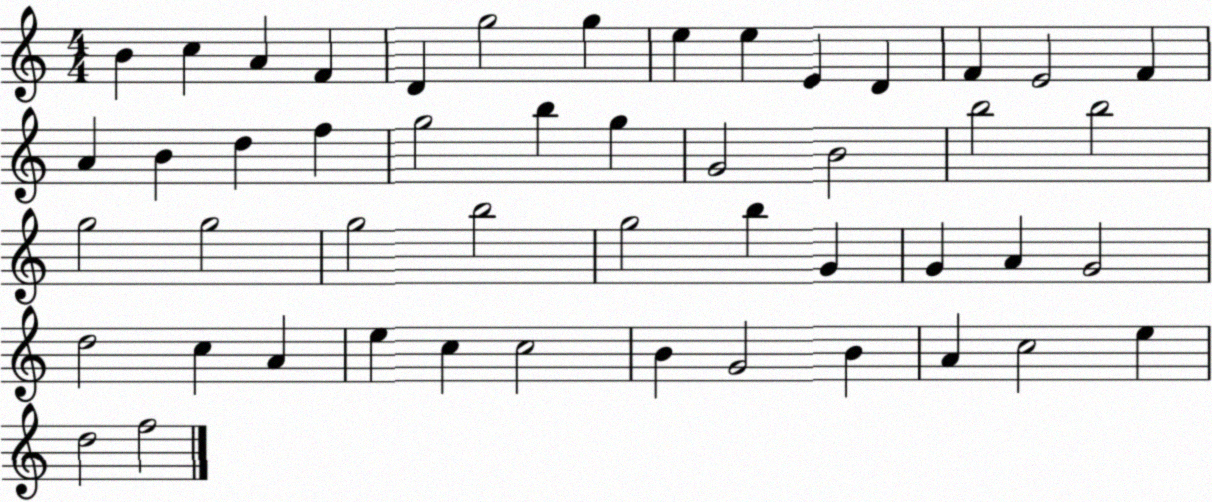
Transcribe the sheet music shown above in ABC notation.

X:1
T:
M:4/4
L:1/8
K:C
B2 c2 A2 F2 | D2 g4 g2 | e2 e2 E2 D2 | F2 E4 F2 |
A2 B2 d2 f2 | g4 b2 g2 | G4 B4 | b4 b4 |
g4 g4 | g4 b4 | g4 b2 G2 | G2 A2 G4 |
d4 c2 A2 | e2 c2 c4 | B2 G4 B2 | A2 c4 e2 |
d4 f4 |]